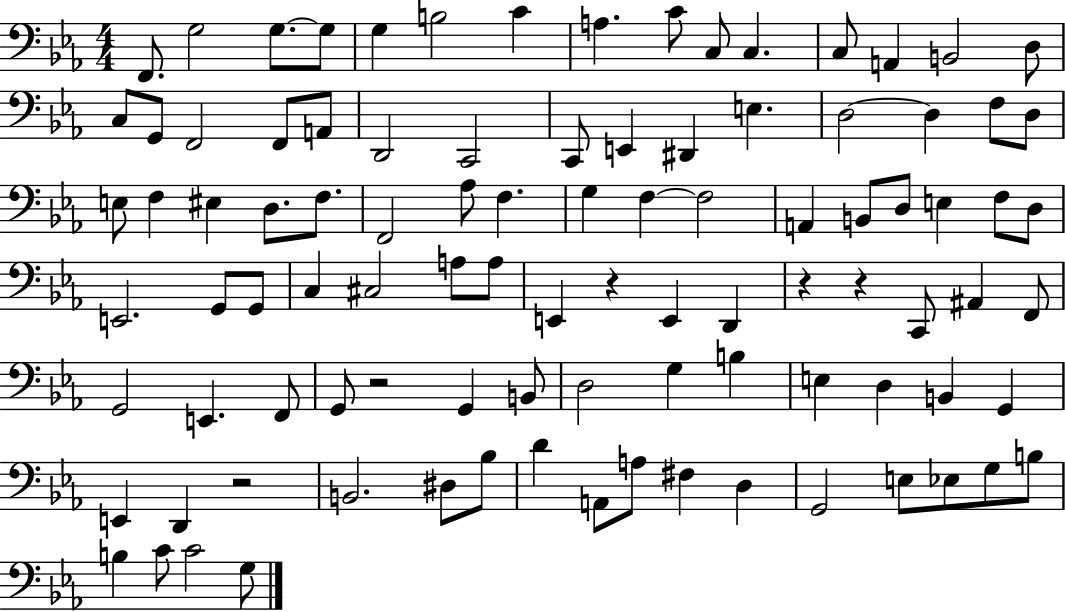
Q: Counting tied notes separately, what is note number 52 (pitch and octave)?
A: C#3